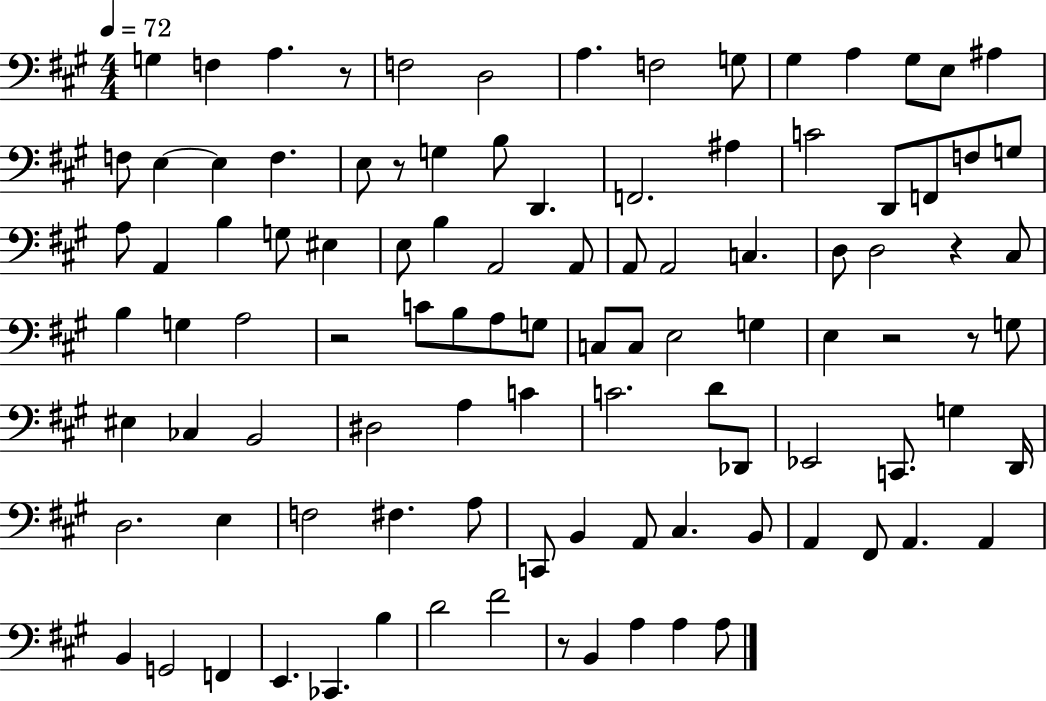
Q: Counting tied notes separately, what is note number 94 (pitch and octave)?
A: A3